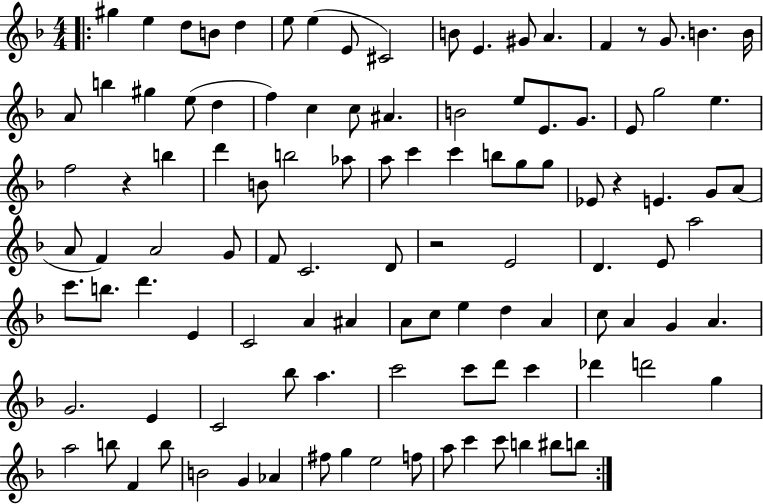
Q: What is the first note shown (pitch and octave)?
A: G#5